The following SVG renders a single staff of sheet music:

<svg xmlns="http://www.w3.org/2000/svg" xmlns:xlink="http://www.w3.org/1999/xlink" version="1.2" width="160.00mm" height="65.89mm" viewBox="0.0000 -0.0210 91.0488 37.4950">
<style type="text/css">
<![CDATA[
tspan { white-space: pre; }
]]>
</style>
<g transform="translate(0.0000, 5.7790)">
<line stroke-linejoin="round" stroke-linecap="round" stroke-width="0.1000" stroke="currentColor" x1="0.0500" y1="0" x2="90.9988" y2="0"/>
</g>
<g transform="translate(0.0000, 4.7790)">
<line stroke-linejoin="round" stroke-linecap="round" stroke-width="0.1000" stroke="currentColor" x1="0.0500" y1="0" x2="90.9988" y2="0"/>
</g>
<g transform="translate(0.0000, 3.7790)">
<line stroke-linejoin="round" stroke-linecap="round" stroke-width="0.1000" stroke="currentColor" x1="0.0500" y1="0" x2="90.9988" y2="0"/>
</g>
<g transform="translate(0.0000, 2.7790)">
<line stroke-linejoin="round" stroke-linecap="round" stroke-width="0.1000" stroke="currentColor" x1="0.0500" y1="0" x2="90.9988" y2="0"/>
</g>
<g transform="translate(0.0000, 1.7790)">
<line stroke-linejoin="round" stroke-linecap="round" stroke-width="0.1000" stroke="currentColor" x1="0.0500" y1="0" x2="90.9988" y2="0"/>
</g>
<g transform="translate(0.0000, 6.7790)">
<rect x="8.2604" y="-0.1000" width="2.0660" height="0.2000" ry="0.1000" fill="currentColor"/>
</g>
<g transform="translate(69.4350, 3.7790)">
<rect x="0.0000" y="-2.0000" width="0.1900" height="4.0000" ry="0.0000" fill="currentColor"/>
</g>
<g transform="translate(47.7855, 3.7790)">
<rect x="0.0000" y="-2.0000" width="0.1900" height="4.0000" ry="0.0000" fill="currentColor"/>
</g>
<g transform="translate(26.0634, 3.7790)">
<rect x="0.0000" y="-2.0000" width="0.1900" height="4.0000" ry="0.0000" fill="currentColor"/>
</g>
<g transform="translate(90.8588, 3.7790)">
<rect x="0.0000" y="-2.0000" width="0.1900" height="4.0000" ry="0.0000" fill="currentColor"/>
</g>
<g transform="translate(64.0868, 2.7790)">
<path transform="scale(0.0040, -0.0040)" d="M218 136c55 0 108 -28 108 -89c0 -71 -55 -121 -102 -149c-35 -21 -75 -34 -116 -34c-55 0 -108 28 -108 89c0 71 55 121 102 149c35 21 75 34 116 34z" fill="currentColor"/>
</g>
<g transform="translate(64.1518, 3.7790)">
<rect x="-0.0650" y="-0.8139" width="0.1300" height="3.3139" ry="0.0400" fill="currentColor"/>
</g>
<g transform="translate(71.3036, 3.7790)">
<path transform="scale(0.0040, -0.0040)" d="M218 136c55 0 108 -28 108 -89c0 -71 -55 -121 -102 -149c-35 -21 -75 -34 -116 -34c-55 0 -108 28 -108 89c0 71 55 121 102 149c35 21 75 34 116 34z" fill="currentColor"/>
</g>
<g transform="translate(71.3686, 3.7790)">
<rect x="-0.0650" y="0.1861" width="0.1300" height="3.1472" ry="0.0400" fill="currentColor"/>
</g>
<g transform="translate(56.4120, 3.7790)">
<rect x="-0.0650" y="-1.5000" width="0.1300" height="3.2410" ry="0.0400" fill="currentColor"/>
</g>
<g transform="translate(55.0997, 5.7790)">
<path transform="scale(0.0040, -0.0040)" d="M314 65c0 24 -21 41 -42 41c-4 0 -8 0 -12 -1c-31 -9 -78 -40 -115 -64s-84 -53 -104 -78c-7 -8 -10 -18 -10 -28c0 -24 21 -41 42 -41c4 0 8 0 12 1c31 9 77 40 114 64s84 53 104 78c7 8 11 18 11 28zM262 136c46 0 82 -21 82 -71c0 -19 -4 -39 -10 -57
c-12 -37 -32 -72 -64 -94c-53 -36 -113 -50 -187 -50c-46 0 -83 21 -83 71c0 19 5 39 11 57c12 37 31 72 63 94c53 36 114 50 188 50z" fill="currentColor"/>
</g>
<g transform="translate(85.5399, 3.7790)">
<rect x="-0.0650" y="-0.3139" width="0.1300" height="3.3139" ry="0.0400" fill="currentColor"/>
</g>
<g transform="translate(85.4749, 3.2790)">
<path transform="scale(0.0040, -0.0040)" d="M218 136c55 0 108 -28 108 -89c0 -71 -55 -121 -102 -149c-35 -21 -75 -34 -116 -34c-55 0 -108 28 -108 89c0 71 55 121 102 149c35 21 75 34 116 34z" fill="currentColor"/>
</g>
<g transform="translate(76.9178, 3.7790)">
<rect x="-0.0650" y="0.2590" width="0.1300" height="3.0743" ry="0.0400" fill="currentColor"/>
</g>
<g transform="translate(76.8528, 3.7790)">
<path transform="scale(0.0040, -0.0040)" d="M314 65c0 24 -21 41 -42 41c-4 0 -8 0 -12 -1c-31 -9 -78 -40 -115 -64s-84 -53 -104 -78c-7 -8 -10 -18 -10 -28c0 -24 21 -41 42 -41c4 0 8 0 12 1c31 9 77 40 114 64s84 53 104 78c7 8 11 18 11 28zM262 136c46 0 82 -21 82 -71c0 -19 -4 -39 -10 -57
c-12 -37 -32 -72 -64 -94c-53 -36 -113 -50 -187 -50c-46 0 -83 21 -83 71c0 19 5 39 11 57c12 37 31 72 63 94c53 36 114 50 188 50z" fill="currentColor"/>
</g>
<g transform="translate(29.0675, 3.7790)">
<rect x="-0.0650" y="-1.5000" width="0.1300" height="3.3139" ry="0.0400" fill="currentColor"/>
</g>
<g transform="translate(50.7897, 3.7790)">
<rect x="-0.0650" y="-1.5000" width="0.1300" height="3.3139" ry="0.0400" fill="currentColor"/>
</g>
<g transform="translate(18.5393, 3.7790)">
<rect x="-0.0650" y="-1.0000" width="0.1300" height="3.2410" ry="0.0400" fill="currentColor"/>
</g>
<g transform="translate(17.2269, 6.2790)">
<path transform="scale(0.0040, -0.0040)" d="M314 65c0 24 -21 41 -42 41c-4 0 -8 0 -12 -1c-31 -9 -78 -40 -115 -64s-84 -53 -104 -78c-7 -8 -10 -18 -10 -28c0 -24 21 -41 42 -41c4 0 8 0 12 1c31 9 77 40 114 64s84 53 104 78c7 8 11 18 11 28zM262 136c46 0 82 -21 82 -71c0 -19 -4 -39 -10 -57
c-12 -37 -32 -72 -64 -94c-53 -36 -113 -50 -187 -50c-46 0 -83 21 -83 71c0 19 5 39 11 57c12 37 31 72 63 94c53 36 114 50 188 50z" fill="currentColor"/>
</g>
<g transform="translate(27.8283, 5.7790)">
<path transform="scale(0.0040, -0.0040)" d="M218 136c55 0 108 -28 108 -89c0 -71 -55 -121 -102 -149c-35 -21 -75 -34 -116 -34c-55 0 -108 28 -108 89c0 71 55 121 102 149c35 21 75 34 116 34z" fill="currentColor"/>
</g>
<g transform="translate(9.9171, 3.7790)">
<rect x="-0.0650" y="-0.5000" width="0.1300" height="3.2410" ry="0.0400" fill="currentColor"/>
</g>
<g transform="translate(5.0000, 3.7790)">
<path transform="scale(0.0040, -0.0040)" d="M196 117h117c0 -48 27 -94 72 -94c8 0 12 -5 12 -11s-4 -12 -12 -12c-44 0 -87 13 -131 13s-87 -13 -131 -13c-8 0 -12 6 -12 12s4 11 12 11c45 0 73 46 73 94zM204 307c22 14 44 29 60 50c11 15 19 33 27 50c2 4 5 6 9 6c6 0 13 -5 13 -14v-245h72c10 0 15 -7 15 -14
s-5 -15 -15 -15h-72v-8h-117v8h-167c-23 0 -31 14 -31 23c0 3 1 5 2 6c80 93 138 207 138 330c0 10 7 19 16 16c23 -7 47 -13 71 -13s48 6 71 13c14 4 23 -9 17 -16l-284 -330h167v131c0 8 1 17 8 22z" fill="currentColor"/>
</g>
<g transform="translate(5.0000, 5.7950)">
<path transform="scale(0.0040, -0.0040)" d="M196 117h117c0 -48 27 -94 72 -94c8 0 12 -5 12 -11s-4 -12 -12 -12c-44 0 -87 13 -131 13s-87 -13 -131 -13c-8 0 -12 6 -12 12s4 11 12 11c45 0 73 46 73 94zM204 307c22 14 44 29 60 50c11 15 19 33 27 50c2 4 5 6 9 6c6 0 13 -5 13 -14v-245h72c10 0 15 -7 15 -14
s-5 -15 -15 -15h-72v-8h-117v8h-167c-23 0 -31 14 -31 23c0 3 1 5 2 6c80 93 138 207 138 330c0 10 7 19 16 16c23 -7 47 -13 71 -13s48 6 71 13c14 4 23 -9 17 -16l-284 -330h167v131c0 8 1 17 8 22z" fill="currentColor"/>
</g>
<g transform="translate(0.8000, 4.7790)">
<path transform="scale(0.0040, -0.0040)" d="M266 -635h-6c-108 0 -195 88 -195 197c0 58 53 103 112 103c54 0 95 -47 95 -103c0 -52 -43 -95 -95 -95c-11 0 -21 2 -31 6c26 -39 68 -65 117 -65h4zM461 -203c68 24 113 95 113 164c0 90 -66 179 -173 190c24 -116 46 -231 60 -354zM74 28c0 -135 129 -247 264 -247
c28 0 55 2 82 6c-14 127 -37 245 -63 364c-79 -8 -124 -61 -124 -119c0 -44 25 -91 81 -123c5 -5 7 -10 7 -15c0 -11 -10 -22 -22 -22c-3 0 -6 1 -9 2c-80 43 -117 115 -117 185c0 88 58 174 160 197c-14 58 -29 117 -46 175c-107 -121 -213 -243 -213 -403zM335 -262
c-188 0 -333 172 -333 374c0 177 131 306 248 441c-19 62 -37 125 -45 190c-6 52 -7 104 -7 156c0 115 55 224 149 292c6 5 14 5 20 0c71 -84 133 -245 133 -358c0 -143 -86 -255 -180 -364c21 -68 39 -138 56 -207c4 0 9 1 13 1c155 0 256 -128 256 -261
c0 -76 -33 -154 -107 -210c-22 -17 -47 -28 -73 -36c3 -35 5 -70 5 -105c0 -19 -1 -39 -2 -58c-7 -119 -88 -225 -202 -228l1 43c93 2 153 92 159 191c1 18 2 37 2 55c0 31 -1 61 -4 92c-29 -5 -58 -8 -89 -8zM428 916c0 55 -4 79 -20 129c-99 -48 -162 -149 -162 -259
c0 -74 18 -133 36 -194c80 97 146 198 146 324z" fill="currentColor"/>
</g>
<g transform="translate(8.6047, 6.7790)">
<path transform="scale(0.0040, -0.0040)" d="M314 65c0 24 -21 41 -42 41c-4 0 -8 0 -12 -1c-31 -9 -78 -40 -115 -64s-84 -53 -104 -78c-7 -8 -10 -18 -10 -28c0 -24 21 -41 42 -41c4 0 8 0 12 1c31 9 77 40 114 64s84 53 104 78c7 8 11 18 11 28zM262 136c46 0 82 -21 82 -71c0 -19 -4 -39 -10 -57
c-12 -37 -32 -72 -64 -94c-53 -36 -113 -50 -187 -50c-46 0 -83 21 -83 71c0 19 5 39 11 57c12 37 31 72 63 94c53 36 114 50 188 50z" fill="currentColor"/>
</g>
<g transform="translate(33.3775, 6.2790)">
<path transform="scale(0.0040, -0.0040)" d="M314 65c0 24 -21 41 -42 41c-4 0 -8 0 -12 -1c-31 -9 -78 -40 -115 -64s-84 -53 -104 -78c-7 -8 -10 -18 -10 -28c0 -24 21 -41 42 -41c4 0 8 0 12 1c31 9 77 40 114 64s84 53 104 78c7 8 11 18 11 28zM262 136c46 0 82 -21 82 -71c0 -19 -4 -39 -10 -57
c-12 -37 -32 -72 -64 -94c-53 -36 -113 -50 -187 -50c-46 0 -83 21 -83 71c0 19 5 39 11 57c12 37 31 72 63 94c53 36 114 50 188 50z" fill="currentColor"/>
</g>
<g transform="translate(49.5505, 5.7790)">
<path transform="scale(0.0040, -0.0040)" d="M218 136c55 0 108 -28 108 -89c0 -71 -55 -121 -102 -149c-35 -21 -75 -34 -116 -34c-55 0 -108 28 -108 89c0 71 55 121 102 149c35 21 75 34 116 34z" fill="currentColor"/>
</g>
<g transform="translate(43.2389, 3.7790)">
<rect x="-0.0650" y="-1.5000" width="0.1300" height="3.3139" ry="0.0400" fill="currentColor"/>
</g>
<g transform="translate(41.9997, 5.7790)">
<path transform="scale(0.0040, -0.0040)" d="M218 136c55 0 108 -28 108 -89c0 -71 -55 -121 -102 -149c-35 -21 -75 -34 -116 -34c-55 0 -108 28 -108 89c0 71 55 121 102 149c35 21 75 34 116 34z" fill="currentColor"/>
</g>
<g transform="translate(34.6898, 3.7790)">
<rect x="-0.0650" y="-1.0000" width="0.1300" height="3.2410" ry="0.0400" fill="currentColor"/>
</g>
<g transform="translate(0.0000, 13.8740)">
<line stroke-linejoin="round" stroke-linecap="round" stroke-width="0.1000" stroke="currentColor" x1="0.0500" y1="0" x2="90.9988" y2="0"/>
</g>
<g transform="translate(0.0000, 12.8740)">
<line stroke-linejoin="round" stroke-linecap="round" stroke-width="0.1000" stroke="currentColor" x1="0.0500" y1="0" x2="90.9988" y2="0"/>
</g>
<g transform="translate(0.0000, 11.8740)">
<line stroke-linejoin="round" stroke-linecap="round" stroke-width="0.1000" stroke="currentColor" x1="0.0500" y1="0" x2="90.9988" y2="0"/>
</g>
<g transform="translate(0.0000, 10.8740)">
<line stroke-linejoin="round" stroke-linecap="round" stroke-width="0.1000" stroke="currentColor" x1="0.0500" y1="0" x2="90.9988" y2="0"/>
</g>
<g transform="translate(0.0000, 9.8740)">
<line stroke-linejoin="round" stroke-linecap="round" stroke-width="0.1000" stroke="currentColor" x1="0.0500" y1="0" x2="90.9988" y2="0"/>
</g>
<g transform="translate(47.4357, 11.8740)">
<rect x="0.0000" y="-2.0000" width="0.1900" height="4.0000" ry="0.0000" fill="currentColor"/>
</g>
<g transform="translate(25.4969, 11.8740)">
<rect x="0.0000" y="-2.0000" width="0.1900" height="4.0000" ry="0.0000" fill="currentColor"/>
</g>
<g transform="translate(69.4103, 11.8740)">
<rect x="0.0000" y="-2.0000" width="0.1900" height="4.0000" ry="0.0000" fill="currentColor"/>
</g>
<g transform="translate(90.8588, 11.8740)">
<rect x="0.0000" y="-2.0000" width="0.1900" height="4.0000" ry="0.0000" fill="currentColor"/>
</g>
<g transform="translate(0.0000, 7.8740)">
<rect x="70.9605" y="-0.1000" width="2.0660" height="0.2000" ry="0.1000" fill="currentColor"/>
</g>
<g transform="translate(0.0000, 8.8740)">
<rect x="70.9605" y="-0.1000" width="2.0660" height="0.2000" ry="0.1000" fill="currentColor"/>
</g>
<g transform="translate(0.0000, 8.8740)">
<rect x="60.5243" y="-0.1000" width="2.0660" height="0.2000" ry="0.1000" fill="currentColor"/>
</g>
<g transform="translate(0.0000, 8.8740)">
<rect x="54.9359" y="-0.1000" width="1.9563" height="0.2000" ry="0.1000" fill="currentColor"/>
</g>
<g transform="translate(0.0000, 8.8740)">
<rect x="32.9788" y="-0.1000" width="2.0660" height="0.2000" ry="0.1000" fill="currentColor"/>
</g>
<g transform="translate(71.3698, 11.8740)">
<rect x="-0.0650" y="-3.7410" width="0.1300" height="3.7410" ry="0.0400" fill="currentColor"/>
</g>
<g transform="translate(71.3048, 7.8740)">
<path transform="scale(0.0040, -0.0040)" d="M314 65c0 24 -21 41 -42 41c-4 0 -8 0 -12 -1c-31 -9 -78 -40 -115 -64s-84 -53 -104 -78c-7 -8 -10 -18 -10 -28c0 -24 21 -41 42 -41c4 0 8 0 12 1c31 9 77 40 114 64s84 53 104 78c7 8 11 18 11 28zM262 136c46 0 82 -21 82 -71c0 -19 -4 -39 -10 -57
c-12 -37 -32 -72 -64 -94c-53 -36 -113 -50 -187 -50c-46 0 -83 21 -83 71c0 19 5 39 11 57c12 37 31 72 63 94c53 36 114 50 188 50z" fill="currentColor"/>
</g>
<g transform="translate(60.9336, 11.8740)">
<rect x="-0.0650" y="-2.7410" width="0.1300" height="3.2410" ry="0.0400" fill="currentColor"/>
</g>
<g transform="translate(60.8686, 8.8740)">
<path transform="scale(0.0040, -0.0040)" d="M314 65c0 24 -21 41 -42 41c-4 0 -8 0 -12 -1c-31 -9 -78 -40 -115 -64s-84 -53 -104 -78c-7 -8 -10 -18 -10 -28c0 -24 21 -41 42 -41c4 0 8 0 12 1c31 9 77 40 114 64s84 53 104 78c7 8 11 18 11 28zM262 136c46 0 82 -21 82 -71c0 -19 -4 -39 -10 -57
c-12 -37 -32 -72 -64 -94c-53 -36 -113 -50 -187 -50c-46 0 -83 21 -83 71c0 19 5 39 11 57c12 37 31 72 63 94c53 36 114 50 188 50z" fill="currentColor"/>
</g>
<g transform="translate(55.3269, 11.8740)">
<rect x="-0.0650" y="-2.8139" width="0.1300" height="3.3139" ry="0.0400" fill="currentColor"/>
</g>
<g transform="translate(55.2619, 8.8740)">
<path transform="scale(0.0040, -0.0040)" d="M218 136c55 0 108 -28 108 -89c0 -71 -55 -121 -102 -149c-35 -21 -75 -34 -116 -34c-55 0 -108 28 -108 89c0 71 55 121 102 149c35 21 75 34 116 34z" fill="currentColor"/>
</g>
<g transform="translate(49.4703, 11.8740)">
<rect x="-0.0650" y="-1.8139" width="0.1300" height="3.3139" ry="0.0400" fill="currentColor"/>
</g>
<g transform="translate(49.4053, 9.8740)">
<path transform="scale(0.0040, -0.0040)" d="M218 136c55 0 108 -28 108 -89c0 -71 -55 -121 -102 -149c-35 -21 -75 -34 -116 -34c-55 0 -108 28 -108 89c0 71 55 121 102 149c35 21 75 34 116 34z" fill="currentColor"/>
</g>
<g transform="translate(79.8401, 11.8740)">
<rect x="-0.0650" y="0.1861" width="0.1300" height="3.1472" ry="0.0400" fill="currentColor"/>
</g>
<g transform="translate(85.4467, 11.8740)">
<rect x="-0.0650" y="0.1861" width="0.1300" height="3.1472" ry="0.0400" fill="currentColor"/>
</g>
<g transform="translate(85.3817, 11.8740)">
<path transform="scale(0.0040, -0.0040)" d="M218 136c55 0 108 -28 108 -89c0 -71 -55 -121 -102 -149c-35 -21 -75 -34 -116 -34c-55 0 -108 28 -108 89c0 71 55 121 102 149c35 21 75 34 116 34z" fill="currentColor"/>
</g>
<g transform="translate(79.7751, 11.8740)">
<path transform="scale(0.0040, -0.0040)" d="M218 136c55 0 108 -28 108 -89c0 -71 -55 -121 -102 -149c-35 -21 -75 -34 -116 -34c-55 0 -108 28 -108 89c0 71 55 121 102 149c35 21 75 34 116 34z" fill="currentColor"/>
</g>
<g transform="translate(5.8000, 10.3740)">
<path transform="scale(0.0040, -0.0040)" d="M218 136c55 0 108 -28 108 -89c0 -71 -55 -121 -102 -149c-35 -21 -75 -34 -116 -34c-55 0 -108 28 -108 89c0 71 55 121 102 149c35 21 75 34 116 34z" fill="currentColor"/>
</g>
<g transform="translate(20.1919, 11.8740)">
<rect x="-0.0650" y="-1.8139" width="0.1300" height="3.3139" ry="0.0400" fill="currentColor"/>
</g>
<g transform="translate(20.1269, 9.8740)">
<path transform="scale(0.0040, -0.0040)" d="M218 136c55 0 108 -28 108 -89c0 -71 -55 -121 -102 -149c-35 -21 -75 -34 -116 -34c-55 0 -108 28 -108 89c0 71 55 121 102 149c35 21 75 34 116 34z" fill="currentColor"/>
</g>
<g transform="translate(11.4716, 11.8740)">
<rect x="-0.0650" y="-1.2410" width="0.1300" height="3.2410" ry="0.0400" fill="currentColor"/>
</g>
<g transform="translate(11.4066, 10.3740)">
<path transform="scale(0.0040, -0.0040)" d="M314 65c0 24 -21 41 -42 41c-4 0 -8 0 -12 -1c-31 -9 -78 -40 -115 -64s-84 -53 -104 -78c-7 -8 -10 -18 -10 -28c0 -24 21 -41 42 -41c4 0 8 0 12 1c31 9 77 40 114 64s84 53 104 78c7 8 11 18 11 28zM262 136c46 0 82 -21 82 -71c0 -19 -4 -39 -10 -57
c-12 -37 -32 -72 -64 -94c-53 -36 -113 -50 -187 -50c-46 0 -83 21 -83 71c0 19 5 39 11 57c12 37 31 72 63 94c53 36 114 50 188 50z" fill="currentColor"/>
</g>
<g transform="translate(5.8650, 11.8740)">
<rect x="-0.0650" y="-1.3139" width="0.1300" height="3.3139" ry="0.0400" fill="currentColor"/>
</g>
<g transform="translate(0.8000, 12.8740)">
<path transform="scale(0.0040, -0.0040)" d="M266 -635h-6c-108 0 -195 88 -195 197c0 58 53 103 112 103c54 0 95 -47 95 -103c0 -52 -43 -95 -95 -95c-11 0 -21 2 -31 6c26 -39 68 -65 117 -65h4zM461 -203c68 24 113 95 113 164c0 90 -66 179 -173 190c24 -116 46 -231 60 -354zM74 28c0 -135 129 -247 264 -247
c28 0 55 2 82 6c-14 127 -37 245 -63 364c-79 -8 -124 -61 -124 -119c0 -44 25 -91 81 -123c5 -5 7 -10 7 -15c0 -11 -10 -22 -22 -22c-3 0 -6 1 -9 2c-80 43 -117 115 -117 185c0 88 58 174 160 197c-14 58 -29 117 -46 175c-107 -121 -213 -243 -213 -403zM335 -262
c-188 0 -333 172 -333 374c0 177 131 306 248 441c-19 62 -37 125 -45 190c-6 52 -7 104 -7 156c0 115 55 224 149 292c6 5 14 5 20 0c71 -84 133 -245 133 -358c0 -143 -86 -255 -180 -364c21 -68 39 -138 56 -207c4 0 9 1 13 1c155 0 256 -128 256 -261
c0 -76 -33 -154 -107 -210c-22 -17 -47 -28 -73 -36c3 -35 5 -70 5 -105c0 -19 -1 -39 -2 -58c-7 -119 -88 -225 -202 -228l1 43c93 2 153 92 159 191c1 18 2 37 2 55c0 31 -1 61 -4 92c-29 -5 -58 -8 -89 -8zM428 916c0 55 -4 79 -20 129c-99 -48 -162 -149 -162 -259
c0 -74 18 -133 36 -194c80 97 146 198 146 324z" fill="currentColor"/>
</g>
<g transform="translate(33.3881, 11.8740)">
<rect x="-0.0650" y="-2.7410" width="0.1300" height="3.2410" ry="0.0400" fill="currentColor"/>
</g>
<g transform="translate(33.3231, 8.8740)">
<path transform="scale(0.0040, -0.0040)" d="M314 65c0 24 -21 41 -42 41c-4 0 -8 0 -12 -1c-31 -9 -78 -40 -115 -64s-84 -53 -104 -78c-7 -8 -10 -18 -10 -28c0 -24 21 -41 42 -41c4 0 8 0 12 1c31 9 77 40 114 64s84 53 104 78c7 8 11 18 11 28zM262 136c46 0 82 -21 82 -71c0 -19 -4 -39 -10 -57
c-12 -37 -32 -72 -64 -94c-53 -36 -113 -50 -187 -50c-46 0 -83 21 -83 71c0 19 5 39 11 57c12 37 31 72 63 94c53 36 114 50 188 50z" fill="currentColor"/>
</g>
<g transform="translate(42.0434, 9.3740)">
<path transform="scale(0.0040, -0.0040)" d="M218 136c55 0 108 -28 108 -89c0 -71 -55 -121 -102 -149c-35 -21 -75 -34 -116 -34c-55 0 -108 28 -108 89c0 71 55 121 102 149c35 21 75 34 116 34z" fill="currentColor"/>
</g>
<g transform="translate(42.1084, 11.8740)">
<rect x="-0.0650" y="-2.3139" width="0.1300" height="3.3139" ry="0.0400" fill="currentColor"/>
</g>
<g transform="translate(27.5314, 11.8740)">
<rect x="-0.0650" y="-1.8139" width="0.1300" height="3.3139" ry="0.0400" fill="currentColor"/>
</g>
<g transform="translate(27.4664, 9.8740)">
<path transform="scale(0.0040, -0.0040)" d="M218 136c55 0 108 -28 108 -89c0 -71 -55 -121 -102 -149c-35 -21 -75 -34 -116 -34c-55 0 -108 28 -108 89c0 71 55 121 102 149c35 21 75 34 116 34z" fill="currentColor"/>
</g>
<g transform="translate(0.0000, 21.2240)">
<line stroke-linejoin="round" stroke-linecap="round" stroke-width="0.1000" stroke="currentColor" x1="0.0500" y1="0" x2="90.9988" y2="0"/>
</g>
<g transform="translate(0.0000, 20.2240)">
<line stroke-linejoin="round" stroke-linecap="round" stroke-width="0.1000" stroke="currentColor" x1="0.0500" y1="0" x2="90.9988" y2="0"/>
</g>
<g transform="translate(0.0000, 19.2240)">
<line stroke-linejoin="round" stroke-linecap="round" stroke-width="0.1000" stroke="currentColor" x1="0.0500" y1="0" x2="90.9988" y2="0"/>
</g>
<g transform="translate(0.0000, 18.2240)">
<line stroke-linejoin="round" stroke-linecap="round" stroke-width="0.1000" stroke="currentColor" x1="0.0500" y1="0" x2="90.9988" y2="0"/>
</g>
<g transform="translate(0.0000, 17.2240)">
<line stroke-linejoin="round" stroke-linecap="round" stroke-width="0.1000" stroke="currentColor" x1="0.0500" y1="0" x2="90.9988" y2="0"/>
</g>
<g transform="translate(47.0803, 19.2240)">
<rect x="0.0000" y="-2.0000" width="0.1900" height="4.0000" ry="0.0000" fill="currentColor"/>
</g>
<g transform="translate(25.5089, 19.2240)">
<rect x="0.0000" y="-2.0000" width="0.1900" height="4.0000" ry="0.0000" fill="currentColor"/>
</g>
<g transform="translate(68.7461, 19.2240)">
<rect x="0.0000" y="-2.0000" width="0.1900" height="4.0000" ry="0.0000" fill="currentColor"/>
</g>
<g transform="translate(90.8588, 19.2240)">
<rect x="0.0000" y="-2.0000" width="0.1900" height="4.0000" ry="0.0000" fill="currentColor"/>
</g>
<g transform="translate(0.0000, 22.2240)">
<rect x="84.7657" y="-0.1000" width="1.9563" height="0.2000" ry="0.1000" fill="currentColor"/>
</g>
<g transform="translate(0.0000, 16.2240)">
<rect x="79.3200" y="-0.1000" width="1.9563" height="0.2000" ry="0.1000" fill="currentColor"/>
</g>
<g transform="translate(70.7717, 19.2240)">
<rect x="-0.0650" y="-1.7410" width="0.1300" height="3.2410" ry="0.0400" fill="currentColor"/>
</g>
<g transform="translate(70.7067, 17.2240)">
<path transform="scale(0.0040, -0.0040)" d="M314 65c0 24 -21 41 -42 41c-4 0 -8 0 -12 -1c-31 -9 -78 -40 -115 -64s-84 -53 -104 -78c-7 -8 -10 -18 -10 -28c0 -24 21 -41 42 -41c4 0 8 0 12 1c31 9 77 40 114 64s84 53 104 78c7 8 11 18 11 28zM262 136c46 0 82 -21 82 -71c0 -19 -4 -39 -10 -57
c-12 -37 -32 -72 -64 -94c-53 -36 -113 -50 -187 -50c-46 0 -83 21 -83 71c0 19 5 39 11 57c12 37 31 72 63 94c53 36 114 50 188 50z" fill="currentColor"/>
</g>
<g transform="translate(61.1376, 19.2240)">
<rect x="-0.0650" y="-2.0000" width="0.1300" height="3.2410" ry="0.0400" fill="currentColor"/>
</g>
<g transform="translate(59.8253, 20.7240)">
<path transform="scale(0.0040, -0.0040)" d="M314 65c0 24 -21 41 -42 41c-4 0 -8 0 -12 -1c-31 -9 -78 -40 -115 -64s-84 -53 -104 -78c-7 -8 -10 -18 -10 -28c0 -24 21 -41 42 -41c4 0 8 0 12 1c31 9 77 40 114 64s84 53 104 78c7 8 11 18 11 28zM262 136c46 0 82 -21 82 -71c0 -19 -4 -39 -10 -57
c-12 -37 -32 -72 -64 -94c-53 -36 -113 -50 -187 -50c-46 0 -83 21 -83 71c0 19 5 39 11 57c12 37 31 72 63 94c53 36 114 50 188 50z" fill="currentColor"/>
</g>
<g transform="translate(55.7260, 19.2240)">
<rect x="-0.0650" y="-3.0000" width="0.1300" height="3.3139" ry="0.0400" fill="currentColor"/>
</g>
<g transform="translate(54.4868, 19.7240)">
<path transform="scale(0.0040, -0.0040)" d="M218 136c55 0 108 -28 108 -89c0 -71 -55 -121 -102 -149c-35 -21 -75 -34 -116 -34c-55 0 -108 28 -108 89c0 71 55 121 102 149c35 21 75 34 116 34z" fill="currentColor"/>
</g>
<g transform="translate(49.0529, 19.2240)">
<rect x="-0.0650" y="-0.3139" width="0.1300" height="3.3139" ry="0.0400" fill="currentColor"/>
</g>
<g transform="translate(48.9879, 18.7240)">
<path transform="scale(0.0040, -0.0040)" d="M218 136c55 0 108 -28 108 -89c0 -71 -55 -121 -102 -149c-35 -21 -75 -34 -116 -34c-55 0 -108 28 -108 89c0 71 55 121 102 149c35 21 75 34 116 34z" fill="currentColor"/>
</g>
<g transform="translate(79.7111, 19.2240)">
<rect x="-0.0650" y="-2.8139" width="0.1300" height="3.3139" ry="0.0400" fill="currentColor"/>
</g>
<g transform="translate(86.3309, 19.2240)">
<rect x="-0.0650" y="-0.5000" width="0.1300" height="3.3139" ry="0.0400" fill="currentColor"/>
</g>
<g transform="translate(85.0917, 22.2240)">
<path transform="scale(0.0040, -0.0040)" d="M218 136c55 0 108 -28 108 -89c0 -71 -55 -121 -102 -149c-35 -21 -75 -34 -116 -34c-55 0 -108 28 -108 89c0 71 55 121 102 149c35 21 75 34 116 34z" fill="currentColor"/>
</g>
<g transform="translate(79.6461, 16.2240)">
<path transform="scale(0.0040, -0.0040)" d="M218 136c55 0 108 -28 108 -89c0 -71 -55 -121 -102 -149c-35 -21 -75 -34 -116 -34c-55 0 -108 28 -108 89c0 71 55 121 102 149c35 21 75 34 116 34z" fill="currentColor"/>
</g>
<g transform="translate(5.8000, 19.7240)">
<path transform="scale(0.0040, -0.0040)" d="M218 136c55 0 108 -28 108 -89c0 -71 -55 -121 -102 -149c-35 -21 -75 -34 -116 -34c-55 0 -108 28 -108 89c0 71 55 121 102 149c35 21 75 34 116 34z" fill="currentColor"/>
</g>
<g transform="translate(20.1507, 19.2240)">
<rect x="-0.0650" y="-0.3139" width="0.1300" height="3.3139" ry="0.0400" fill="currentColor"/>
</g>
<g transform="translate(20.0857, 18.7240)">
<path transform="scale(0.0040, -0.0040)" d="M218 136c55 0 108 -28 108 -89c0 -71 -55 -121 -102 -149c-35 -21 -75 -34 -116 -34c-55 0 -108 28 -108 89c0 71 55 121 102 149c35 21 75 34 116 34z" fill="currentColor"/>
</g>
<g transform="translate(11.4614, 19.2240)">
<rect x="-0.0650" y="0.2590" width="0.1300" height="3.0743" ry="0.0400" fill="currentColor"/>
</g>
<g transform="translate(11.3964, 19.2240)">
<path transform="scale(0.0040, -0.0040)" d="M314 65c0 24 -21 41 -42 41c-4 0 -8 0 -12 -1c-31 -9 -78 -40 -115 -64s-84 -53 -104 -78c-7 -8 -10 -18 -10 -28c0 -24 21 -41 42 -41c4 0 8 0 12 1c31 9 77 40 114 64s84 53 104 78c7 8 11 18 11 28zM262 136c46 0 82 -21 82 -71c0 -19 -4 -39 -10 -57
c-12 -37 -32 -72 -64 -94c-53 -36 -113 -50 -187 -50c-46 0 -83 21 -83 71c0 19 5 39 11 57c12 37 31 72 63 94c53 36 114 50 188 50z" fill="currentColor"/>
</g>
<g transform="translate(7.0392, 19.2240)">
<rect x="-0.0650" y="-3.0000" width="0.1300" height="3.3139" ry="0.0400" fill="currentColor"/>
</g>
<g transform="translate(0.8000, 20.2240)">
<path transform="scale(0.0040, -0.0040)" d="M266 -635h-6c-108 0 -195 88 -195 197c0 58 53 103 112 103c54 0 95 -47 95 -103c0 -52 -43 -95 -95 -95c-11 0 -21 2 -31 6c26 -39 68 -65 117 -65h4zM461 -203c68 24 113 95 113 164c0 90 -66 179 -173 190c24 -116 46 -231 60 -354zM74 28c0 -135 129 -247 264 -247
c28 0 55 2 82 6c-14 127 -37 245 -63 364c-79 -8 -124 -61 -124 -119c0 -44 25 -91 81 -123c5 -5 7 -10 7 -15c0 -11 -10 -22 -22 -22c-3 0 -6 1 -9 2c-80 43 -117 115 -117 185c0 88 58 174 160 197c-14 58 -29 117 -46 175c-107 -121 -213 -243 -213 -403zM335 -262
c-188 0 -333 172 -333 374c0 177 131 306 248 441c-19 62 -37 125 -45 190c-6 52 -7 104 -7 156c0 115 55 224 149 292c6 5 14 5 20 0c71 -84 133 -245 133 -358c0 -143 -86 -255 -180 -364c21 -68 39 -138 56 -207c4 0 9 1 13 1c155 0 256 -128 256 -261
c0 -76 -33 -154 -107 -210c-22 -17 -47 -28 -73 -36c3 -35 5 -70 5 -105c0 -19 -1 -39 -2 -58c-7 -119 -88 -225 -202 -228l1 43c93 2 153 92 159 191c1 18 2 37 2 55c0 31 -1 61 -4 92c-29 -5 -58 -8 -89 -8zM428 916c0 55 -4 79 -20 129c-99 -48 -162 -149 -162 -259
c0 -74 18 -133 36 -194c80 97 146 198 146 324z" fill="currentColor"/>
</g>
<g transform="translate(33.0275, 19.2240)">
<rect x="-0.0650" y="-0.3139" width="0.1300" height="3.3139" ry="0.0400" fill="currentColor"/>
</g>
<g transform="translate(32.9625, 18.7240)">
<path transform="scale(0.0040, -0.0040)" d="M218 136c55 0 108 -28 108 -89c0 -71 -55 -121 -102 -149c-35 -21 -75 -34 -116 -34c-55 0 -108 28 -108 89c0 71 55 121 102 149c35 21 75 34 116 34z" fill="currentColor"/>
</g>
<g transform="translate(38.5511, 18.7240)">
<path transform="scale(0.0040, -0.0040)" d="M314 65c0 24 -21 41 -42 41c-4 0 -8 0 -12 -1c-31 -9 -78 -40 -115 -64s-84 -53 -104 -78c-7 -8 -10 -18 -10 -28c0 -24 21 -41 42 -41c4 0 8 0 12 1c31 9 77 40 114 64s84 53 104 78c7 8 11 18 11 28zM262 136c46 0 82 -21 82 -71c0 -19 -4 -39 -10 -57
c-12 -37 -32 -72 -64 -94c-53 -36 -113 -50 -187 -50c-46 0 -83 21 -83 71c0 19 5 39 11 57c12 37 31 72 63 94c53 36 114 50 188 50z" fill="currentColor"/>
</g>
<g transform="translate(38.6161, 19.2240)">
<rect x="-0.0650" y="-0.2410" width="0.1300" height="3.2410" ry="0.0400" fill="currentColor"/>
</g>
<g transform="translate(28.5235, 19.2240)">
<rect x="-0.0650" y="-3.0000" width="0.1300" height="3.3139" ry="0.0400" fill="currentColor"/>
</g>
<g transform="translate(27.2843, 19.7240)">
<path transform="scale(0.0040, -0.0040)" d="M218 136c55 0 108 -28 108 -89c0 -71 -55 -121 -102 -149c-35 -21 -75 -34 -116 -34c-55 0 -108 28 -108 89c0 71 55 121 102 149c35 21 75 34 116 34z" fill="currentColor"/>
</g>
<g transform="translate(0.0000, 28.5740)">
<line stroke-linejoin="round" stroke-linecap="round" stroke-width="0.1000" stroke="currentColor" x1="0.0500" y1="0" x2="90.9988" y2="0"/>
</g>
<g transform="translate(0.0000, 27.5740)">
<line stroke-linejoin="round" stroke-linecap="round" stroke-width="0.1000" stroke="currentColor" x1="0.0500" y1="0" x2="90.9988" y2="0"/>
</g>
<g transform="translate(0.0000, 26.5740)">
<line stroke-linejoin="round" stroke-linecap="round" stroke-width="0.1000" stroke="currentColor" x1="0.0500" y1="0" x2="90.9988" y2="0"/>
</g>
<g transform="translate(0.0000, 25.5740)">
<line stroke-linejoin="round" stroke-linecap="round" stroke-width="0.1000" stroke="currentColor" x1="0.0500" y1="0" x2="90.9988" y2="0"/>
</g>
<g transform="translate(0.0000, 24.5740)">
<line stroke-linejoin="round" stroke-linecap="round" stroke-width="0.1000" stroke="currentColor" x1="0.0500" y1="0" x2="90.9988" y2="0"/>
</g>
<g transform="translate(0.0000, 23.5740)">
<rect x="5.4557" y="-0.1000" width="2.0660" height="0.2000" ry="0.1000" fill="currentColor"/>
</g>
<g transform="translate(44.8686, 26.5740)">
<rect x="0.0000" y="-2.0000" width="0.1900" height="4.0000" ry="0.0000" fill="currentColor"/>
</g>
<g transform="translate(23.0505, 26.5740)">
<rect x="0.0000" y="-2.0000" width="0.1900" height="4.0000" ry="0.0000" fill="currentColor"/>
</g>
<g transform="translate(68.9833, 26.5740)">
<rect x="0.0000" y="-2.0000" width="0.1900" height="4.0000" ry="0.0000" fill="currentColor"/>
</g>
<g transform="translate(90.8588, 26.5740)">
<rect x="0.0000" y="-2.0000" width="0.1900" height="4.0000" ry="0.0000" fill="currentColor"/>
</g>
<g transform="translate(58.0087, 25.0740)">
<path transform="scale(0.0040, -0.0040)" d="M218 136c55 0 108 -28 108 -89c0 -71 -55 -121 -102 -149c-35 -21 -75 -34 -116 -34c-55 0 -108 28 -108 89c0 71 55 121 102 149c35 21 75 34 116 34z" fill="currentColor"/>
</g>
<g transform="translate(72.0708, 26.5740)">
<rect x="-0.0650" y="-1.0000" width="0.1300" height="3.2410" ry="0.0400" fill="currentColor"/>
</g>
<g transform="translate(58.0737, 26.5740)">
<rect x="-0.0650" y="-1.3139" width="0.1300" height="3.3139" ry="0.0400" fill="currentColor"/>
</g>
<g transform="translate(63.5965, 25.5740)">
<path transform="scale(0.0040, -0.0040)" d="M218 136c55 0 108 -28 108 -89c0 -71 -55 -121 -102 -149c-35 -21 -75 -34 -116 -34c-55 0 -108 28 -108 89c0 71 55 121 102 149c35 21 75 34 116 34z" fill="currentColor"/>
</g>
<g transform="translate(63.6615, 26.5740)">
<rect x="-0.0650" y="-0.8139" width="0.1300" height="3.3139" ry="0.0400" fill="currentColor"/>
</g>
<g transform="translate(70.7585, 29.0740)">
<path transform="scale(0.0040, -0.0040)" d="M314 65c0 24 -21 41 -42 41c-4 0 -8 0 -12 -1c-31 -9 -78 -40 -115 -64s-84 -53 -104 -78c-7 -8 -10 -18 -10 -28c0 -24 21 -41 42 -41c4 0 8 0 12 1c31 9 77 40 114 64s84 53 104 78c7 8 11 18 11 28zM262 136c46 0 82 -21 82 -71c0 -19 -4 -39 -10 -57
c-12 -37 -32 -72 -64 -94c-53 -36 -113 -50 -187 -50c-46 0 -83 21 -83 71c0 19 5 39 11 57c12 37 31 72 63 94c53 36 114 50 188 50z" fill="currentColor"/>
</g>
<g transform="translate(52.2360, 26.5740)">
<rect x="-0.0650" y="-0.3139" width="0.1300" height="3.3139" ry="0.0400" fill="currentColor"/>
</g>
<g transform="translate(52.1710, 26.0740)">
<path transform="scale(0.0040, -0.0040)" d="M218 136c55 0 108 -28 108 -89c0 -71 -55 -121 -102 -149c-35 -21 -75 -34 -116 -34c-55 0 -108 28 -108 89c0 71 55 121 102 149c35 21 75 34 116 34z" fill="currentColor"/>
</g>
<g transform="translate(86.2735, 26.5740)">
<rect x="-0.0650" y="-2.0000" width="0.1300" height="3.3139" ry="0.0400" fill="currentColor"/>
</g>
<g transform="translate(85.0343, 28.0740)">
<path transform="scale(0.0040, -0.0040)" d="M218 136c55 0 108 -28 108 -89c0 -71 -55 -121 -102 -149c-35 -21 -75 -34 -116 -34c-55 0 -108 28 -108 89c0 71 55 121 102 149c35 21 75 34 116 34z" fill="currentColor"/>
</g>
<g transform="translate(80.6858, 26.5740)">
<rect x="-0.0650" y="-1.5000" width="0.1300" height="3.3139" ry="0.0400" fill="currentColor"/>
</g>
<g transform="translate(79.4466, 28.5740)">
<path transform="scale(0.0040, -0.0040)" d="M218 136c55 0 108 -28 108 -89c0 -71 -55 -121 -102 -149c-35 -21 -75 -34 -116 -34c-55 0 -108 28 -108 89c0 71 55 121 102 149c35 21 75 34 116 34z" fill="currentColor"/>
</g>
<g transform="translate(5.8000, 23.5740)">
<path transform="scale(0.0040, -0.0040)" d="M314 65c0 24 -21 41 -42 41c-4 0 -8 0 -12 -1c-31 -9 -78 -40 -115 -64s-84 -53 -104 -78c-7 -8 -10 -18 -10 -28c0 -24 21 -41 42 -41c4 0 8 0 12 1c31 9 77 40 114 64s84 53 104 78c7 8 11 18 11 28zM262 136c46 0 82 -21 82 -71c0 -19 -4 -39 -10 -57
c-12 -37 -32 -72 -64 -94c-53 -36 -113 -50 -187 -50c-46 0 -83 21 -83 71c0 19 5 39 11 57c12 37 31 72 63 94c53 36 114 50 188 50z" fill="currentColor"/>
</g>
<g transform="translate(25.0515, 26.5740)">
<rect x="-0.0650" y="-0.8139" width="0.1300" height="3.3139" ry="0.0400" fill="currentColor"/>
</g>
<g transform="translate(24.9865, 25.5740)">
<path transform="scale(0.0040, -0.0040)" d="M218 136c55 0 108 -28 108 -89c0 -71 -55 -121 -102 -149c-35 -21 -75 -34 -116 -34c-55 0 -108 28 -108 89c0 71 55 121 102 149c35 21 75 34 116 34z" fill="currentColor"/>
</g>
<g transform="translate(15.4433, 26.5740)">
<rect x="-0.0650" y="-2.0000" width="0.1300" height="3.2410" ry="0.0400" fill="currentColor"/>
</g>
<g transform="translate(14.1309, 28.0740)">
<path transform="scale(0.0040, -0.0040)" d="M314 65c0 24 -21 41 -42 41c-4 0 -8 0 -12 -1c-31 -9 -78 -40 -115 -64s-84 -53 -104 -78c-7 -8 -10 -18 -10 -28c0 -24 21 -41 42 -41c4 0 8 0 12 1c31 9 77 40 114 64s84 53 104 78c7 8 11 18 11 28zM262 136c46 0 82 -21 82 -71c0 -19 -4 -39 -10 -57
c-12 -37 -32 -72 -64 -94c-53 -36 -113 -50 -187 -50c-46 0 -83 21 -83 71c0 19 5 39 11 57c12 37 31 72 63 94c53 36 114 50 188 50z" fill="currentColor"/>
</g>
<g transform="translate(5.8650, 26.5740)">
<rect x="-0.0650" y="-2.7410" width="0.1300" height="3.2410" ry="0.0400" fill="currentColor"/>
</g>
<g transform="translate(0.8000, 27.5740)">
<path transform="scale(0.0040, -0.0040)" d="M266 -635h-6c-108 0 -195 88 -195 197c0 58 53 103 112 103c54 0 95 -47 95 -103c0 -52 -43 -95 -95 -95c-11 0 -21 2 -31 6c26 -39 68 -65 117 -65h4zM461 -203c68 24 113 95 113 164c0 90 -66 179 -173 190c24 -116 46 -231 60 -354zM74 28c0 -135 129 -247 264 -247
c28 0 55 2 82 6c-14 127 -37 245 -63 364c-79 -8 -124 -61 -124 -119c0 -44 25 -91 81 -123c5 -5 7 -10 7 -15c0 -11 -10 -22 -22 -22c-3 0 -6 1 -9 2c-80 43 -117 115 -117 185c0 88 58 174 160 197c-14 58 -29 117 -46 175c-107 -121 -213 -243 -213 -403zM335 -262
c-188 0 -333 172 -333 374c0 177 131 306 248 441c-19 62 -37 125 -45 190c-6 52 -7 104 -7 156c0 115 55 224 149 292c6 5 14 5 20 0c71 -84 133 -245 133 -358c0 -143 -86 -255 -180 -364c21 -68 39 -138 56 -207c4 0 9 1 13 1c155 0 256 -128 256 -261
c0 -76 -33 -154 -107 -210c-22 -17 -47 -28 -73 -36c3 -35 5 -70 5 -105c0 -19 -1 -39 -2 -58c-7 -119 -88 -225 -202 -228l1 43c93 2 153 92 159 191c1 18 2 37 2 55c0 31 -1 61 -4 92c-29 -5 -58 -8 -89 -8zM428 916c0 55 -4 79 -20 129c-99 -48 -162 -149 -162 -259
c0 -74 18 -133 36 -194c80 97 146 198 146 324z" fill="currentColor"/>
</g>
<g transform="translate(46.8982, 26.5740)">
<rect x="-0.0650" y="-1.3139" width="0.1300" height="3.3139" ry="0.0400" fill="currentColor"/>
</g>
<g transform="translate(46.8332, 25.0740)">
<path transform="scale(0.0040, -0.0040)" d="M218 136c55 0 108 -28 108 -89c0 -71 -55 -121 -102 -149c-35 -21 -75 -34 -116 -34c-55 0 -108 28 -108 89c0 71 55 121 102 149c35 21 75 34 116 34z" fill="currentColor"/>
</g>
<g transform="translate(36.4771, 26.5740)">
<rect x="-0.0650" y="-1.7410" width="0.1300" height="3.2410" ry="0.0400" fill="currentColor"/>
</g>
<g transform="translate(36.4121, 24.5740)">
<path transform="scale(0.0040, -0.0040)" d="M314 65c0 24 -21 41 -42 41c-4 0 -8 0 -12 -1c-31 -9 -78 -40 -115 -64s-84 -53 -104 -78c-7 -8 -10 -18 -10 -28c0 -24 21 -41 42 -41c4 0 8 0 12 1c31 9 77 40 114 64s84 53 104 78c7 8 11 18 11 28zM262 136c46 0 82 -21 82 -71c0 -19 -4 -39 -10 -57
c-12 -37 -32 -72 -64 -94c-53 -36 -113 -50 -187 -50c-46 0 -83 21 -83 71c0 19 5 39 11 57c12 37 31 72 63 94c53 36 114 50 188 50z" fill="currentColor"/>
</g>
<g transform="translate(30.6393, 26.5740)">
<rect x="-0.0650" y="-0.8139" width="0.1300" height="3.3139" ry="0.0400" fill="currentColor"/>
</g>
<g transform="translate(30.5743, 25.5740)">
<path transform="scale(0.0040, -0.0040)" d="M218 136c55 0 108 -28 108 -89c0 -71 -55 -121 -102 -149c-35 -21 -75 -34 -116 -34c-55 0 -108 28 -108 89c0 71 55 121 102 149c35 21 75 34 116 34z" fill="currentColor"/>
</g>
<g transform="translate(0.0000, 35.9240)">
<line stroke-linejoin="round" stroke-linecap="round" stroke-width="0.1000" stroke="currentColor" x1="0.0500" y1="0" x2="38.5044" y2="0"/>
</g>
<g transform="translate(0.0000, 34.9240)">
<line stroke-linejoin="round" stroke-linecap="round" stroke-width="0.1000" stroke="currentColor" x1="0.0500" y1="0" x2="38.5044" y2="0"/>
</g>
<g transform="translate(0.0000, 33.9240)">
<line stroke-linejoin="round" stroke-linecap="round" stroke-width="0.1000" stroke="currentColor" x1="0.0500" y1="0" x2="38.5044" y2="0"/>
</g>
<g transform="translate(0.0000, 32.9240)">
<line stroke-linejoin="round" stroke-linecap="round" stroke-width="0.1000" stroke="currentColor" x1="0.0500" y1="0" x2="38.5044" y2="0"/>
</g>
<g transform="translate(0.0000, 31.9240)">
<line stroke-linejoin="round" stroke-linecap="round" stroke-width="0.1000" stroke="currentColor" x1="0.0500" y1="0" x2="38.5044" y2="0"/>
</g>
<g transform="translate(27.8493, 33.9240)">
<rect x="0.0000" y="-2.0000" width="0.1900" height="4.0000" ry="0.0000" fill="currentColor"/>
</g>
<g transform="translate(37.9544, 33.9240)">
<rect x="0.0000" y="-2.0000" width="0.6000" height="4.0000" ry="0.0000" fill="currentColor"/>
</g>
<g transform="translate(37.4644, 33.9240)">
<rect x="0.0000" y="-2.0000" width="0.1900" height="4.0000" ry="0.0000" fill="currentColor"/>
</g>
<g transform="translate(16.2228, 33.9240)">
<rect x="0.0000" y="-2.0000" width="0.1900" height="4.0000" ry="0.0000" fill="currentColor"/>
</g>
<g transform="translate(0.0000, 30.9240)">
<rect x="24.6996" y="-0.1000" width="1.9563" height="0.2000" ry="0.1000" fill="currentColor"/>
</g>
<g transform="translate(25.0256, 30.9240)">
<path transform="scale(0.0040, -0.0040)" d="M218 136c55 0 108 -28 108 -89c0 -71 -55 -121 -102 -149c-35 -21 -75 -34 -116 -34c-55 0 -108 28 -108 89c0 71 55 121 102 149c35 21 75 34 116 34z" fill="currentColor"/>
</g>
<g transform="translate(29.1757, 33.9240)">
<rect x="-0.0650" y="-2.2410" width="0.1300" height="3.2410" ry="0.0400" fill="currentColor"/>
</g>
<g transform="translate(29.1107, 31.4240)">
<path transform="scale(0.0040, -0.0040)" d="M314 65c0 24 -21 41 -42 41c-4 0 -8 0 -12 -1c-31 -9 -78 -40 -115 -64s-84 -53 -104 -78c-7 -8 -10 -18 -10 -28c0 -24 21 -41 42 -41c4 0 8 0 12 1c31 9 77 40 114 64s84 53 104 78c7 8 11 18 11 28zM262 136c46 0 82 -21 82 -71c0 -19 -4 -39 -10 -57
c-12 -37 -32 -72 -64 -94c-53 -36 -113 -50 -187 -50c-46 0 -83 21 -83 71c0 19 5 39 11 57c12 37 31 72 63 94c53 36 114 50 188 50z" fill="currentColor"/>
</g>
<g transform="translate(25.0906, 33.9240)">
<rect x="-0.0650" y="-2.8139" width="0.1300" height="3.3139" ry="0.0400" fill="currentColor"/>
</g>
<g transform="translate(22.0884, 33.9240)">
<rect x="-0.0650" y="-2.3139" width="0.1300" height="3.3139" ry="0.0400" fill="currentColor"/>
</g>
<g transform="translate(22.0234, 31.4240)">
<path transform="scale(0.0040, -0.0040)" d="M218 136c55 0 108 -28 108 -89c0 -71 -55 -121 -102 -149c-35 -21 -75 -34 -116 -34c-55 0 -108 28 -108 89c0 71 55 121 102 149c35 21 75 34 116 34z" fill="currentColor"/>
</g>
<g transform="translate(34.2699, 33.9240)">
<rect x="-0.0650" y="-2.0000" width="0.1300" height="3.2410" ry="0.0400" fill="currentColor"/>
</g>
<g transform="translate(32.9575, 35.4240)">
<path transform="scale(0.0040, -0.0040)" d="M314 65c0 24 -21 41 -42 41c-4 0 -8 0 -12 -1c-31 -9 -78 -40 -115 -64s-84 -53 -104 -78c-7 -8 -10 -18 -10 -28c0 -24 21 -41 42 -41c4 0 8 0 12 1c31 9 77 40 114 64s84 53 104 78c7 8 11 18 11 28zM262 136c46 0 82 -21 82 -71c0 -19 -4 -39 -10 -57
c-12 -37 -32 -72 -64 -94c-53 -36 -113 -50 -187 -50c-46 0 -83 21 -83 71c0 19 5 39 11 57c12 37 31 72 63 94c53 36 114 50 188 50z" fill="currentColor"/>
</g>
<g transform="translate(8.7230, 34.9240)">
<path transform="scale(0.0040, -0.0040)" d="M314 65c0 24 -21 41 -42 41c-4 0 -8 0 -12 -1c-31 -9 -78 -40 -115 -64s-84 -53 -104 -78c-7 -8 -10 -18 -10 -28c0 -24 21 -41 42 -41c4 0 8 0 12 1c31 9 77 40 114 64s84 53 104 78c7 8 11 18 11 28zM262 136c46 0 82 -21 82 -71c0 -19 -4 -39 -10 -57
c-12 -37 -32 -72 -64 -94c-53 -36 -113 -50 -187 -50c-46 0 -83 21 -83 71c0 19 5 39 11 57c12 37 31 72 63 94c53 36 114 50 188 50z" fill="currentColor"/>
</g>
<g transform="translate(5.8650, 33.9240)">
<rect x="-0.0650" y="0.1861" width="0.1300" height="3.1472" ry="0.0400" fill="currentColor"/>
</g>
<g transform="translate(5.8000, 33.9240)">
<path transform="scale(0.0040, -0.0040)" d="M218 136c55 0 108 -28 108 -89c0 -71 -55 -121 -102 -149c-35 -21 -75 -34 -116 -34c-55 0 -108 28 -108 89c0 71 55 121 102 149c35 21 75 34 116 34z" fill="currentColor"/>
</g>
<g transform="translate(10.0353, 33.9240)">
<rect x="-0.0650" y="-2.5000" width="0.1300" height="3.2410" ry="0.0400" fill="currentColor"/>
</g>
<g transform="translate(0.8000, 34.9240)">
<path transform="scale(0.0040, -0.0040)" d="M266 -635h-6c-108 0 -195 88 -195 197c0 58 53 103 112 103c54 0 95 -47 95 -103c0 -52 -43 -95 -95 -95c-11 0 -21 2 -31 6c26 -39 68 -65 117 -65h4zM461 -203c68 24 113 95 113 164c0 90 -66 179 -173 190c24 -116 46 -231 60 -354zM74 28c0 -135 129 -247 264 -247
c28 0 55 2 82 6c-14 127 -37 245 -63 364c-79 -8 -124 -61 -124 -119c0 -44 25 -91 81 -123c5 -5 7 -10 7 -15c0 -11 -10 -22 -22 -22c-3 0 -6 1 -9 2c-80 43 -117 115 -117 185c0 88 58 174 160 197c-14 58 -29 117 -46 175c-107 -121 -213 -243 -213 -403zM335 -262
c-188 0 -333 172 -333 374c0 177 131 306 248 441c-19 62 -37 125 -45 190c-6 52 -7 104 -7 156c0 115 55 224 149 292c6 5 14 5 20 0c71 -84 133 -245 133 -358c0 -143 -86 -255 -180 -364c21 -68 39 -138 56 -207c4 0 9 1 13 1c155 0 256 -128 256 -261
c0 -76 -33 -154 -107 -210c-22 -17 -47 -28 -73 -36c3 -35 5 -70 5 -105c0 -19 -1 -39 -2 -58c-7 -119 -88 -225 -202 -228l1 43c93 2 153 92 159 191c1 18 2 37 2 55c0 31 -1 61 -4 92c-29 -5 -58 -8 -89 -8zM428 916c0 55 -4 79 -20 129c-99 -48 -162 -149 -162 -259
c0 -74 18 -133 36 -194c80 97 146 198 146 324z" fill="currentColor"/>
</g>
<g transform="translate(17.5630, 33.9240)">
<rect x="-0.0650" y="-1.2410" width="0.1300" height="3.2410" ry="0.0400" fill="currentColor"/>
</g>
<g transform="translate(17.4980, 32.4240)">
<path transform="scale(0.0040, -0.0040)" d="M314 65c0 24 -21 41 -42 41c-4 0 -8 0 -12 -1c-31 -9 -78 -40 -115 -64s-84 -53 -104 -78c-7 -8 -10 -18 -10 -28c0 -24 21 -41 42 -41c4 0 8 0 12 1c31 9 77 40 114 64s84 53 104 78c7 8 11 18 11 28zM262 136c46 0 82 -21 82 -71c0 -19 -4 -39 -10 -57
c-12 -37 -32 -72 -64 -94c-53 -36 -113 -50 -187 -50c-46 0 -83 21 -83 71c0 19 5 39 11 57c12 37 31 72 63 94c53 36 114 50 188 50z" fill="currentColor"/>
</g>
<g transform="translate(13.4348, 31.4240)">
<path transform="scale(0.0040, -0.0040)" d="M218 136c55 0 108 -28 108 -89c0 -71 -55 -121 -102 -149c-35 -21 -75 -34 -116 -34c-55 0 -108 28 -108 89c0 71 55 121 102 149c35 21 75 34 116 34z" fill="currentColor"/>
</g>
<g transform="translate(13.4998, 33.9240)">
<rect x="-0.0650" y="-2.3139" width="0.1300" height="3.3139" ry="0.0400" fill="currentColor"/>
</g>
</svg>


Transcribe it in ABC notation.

X:1
T:
M:4/4
L:1/8
K:C
C4 D4 | E2 D4 E2 | E2 E4 d2 | B2 B4 c2 |
e2 e4 f2 | f2 a4 g2 | f2 a2 a4 | c'4 B2 B2 |
A2 B4 c2 | A2 c2 c4 | c2 A2 F4 | f4 a2 C2 |
a4 F4 | d2 d2 f4 | e2 c2 e2 d2 | D4 E2 F2 |
B2 G4 g2 | e4 g2 a2 | g4 F4 |]